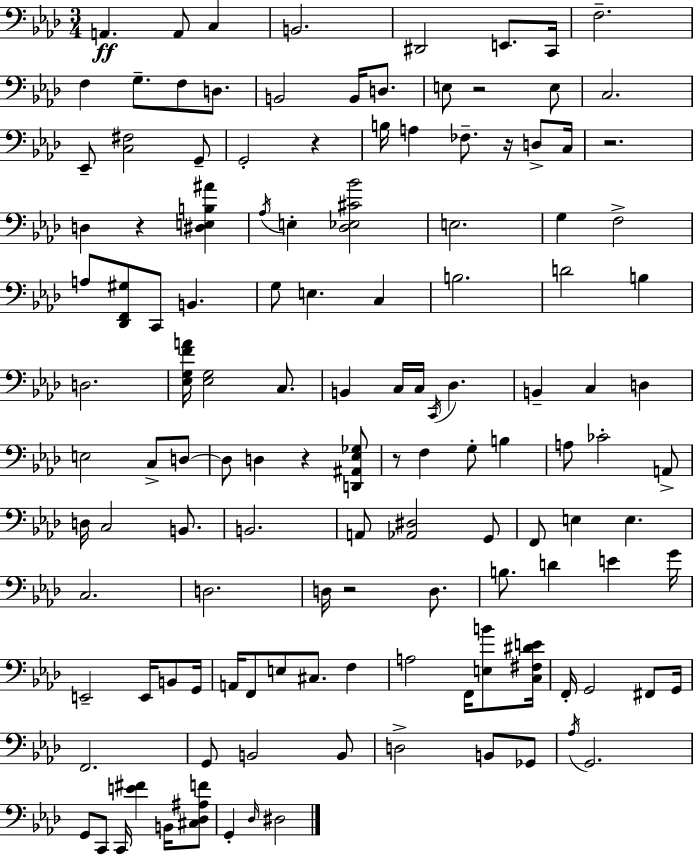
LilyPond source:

{
  \clef bass
  \numericTimeSignature
  \time 3/4
  \key f \minor
  a,4.\ff a,8 c4 | b,2. | dis,2 e,8. c,16 | f2.-- | \break f4 g8.-- f8 d8. | b,2 b,16 d8. | e8 r2 e8 | c2. | \break ees,8-- <c fis>2 g,8-- | g,2-. r4 | b16 a4 fes8.-- r16 d8-> c16 | r2. | \break d4 r4 <dis e b ais'>4 | \acciaccatura { aes16 } e4-. <des ees cis' bes'>2 | e2. | g4 f2-> | \break a8 <des, f, gis>8 c,8 b,4. | g8 e4. c4 | b2. | d'2 b4 | \break d2. | <ees g f' a'>16 <ees g>2 c8. | b,4 c16 c16 \acciaccatura { c,16 } des4. | b,4-- c4 d4 | \break e2 c8-> d8~ | d8 d4 r4 <d, ais, ees ges>8 | r8 f4 g8-. b4 | a8 ces'2-. a,8-> | \break d16 c2 b,8. | b,2. | a,8 <aes, dis>2 g,8 | f,8 e4 e4. | \break c2. | d2. | d16 r2 d8. | b8. d'4 e'4 g'16 | \break e,2-- e,16 b,8 g,16 | a,16 f,8 e8 cis8. f4 | a2 f,16 <e b'>8 <c fis dis' e'>16 | f,16-. g,2 fis,8 g,16 | \break f,2. | g,8 b,2 b,8 | d2-> b,8 ges,8 | \acciaccatura { aes16 } g,2. | \break g,8 c,8 c,16 <e' fis'>4 b,16 <cis des ais f'>8 | g,4-. \grace { des16 } dis2 | \bar "|."
}